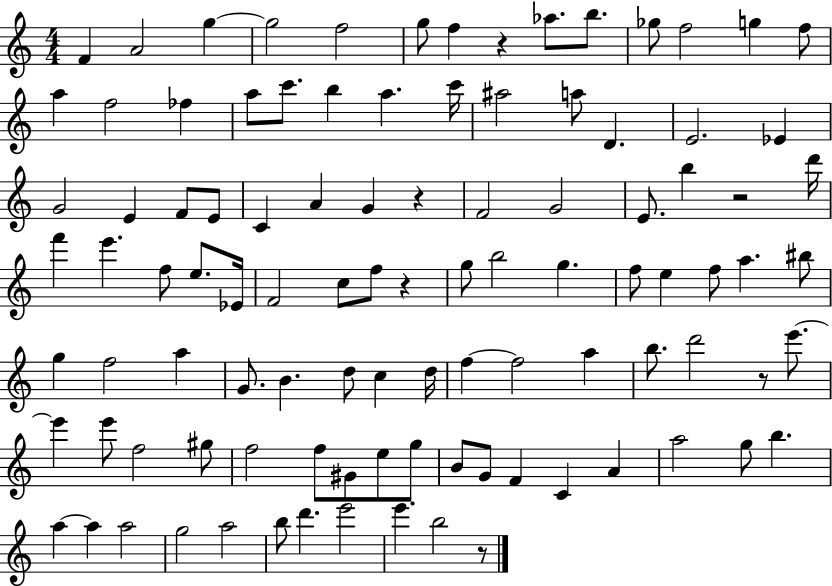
{
  \clef treble
  \numericTimeSignature
  \time 4/4
  \key c \major
  f'4 a'2 g''4~ | g''2 f''2 | g''8 f''4 r4 aes''8. b''8. | ges''8 f''2 g''4 f''8 | \break a''4 f''2 fes''4 | a''8 c'''8. b''4 a''4. c'''16 | ais''2 a''8 d'4. | e'2. ees'4 | \break g'2 e'4 f'8 e'8 | c'4 a'4 g'4 r4 | f'2 g'2 | e'8. b''4 r2 d'''16 | \break f'''4 e'''4. f''8 e''8. ees'16 | f'2 c''8 f''8 r4 | g''8 b''2 g''4. | f''8 e''4 f''8 a''4. bis''8 | \break g''4 f''2 a''4 | g'8. b'4. d''8 c''4 d''16 | f''4~ f''2 a''4 | b''8. d'''2 r8 e'''8.~ | \break e'''4 e'''8 f''2 gis''8 | f''2 f''8 gis'8 e''8 g''8 | b'8 g'8 f'4 c'4 a'4 | a''2 g''8 b''4. | \break a''4~ a''4 a''2 | g''2 a''2 | b''8 d'''4. e'''2 | e'''4. b''2 r8 | \break \bar "|."
}